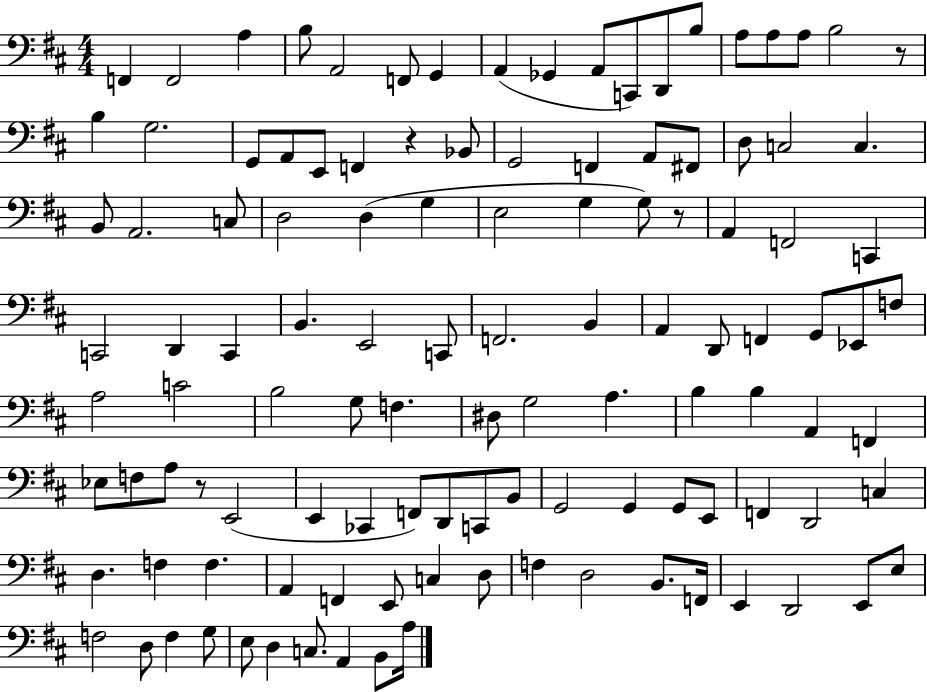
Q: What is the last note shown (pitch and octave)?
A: A3